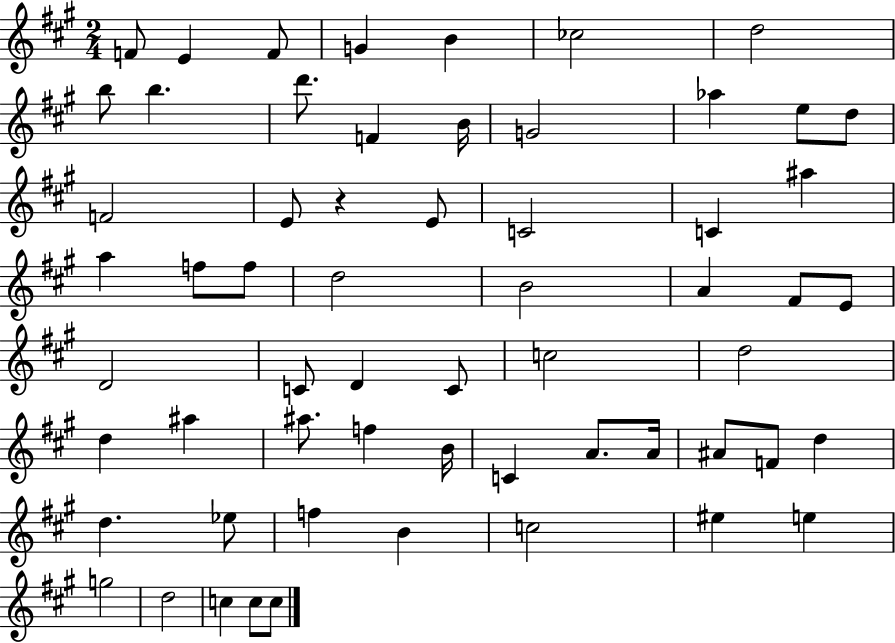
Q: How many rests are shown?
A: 1